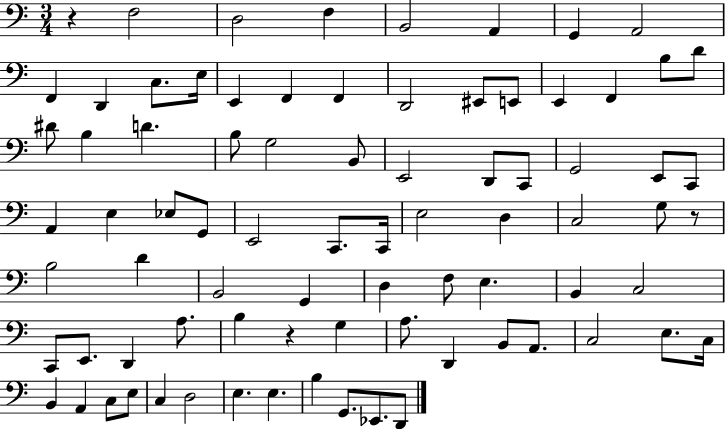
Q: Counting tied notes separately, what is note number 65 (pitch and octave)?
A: E3